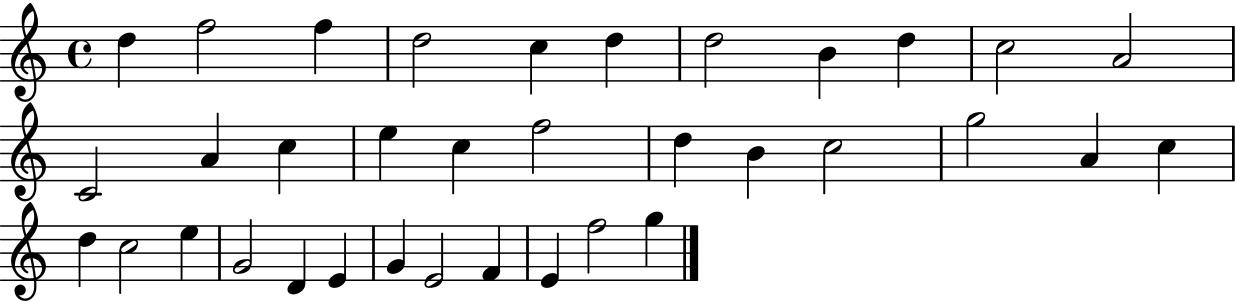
{
  \clef treble
  \time 4/4
  \defaultTimeSignature
  \key c \major
  d''4 f''2 f''4 | d''2 c''4 d''4 | d''2 b'4 d''4 | c''2 a'2 | \break c'2 a'4 c''4 | e''4 c''4 f''2 | d''4 b'4 c''2 | g''2 a'4 c''4 | \break d''4 c''2 e''4 | g'2 d'4 e'4 | g'4 e'2 f'4 | e'4 f''2 g''4 | \break \bar "|."
}